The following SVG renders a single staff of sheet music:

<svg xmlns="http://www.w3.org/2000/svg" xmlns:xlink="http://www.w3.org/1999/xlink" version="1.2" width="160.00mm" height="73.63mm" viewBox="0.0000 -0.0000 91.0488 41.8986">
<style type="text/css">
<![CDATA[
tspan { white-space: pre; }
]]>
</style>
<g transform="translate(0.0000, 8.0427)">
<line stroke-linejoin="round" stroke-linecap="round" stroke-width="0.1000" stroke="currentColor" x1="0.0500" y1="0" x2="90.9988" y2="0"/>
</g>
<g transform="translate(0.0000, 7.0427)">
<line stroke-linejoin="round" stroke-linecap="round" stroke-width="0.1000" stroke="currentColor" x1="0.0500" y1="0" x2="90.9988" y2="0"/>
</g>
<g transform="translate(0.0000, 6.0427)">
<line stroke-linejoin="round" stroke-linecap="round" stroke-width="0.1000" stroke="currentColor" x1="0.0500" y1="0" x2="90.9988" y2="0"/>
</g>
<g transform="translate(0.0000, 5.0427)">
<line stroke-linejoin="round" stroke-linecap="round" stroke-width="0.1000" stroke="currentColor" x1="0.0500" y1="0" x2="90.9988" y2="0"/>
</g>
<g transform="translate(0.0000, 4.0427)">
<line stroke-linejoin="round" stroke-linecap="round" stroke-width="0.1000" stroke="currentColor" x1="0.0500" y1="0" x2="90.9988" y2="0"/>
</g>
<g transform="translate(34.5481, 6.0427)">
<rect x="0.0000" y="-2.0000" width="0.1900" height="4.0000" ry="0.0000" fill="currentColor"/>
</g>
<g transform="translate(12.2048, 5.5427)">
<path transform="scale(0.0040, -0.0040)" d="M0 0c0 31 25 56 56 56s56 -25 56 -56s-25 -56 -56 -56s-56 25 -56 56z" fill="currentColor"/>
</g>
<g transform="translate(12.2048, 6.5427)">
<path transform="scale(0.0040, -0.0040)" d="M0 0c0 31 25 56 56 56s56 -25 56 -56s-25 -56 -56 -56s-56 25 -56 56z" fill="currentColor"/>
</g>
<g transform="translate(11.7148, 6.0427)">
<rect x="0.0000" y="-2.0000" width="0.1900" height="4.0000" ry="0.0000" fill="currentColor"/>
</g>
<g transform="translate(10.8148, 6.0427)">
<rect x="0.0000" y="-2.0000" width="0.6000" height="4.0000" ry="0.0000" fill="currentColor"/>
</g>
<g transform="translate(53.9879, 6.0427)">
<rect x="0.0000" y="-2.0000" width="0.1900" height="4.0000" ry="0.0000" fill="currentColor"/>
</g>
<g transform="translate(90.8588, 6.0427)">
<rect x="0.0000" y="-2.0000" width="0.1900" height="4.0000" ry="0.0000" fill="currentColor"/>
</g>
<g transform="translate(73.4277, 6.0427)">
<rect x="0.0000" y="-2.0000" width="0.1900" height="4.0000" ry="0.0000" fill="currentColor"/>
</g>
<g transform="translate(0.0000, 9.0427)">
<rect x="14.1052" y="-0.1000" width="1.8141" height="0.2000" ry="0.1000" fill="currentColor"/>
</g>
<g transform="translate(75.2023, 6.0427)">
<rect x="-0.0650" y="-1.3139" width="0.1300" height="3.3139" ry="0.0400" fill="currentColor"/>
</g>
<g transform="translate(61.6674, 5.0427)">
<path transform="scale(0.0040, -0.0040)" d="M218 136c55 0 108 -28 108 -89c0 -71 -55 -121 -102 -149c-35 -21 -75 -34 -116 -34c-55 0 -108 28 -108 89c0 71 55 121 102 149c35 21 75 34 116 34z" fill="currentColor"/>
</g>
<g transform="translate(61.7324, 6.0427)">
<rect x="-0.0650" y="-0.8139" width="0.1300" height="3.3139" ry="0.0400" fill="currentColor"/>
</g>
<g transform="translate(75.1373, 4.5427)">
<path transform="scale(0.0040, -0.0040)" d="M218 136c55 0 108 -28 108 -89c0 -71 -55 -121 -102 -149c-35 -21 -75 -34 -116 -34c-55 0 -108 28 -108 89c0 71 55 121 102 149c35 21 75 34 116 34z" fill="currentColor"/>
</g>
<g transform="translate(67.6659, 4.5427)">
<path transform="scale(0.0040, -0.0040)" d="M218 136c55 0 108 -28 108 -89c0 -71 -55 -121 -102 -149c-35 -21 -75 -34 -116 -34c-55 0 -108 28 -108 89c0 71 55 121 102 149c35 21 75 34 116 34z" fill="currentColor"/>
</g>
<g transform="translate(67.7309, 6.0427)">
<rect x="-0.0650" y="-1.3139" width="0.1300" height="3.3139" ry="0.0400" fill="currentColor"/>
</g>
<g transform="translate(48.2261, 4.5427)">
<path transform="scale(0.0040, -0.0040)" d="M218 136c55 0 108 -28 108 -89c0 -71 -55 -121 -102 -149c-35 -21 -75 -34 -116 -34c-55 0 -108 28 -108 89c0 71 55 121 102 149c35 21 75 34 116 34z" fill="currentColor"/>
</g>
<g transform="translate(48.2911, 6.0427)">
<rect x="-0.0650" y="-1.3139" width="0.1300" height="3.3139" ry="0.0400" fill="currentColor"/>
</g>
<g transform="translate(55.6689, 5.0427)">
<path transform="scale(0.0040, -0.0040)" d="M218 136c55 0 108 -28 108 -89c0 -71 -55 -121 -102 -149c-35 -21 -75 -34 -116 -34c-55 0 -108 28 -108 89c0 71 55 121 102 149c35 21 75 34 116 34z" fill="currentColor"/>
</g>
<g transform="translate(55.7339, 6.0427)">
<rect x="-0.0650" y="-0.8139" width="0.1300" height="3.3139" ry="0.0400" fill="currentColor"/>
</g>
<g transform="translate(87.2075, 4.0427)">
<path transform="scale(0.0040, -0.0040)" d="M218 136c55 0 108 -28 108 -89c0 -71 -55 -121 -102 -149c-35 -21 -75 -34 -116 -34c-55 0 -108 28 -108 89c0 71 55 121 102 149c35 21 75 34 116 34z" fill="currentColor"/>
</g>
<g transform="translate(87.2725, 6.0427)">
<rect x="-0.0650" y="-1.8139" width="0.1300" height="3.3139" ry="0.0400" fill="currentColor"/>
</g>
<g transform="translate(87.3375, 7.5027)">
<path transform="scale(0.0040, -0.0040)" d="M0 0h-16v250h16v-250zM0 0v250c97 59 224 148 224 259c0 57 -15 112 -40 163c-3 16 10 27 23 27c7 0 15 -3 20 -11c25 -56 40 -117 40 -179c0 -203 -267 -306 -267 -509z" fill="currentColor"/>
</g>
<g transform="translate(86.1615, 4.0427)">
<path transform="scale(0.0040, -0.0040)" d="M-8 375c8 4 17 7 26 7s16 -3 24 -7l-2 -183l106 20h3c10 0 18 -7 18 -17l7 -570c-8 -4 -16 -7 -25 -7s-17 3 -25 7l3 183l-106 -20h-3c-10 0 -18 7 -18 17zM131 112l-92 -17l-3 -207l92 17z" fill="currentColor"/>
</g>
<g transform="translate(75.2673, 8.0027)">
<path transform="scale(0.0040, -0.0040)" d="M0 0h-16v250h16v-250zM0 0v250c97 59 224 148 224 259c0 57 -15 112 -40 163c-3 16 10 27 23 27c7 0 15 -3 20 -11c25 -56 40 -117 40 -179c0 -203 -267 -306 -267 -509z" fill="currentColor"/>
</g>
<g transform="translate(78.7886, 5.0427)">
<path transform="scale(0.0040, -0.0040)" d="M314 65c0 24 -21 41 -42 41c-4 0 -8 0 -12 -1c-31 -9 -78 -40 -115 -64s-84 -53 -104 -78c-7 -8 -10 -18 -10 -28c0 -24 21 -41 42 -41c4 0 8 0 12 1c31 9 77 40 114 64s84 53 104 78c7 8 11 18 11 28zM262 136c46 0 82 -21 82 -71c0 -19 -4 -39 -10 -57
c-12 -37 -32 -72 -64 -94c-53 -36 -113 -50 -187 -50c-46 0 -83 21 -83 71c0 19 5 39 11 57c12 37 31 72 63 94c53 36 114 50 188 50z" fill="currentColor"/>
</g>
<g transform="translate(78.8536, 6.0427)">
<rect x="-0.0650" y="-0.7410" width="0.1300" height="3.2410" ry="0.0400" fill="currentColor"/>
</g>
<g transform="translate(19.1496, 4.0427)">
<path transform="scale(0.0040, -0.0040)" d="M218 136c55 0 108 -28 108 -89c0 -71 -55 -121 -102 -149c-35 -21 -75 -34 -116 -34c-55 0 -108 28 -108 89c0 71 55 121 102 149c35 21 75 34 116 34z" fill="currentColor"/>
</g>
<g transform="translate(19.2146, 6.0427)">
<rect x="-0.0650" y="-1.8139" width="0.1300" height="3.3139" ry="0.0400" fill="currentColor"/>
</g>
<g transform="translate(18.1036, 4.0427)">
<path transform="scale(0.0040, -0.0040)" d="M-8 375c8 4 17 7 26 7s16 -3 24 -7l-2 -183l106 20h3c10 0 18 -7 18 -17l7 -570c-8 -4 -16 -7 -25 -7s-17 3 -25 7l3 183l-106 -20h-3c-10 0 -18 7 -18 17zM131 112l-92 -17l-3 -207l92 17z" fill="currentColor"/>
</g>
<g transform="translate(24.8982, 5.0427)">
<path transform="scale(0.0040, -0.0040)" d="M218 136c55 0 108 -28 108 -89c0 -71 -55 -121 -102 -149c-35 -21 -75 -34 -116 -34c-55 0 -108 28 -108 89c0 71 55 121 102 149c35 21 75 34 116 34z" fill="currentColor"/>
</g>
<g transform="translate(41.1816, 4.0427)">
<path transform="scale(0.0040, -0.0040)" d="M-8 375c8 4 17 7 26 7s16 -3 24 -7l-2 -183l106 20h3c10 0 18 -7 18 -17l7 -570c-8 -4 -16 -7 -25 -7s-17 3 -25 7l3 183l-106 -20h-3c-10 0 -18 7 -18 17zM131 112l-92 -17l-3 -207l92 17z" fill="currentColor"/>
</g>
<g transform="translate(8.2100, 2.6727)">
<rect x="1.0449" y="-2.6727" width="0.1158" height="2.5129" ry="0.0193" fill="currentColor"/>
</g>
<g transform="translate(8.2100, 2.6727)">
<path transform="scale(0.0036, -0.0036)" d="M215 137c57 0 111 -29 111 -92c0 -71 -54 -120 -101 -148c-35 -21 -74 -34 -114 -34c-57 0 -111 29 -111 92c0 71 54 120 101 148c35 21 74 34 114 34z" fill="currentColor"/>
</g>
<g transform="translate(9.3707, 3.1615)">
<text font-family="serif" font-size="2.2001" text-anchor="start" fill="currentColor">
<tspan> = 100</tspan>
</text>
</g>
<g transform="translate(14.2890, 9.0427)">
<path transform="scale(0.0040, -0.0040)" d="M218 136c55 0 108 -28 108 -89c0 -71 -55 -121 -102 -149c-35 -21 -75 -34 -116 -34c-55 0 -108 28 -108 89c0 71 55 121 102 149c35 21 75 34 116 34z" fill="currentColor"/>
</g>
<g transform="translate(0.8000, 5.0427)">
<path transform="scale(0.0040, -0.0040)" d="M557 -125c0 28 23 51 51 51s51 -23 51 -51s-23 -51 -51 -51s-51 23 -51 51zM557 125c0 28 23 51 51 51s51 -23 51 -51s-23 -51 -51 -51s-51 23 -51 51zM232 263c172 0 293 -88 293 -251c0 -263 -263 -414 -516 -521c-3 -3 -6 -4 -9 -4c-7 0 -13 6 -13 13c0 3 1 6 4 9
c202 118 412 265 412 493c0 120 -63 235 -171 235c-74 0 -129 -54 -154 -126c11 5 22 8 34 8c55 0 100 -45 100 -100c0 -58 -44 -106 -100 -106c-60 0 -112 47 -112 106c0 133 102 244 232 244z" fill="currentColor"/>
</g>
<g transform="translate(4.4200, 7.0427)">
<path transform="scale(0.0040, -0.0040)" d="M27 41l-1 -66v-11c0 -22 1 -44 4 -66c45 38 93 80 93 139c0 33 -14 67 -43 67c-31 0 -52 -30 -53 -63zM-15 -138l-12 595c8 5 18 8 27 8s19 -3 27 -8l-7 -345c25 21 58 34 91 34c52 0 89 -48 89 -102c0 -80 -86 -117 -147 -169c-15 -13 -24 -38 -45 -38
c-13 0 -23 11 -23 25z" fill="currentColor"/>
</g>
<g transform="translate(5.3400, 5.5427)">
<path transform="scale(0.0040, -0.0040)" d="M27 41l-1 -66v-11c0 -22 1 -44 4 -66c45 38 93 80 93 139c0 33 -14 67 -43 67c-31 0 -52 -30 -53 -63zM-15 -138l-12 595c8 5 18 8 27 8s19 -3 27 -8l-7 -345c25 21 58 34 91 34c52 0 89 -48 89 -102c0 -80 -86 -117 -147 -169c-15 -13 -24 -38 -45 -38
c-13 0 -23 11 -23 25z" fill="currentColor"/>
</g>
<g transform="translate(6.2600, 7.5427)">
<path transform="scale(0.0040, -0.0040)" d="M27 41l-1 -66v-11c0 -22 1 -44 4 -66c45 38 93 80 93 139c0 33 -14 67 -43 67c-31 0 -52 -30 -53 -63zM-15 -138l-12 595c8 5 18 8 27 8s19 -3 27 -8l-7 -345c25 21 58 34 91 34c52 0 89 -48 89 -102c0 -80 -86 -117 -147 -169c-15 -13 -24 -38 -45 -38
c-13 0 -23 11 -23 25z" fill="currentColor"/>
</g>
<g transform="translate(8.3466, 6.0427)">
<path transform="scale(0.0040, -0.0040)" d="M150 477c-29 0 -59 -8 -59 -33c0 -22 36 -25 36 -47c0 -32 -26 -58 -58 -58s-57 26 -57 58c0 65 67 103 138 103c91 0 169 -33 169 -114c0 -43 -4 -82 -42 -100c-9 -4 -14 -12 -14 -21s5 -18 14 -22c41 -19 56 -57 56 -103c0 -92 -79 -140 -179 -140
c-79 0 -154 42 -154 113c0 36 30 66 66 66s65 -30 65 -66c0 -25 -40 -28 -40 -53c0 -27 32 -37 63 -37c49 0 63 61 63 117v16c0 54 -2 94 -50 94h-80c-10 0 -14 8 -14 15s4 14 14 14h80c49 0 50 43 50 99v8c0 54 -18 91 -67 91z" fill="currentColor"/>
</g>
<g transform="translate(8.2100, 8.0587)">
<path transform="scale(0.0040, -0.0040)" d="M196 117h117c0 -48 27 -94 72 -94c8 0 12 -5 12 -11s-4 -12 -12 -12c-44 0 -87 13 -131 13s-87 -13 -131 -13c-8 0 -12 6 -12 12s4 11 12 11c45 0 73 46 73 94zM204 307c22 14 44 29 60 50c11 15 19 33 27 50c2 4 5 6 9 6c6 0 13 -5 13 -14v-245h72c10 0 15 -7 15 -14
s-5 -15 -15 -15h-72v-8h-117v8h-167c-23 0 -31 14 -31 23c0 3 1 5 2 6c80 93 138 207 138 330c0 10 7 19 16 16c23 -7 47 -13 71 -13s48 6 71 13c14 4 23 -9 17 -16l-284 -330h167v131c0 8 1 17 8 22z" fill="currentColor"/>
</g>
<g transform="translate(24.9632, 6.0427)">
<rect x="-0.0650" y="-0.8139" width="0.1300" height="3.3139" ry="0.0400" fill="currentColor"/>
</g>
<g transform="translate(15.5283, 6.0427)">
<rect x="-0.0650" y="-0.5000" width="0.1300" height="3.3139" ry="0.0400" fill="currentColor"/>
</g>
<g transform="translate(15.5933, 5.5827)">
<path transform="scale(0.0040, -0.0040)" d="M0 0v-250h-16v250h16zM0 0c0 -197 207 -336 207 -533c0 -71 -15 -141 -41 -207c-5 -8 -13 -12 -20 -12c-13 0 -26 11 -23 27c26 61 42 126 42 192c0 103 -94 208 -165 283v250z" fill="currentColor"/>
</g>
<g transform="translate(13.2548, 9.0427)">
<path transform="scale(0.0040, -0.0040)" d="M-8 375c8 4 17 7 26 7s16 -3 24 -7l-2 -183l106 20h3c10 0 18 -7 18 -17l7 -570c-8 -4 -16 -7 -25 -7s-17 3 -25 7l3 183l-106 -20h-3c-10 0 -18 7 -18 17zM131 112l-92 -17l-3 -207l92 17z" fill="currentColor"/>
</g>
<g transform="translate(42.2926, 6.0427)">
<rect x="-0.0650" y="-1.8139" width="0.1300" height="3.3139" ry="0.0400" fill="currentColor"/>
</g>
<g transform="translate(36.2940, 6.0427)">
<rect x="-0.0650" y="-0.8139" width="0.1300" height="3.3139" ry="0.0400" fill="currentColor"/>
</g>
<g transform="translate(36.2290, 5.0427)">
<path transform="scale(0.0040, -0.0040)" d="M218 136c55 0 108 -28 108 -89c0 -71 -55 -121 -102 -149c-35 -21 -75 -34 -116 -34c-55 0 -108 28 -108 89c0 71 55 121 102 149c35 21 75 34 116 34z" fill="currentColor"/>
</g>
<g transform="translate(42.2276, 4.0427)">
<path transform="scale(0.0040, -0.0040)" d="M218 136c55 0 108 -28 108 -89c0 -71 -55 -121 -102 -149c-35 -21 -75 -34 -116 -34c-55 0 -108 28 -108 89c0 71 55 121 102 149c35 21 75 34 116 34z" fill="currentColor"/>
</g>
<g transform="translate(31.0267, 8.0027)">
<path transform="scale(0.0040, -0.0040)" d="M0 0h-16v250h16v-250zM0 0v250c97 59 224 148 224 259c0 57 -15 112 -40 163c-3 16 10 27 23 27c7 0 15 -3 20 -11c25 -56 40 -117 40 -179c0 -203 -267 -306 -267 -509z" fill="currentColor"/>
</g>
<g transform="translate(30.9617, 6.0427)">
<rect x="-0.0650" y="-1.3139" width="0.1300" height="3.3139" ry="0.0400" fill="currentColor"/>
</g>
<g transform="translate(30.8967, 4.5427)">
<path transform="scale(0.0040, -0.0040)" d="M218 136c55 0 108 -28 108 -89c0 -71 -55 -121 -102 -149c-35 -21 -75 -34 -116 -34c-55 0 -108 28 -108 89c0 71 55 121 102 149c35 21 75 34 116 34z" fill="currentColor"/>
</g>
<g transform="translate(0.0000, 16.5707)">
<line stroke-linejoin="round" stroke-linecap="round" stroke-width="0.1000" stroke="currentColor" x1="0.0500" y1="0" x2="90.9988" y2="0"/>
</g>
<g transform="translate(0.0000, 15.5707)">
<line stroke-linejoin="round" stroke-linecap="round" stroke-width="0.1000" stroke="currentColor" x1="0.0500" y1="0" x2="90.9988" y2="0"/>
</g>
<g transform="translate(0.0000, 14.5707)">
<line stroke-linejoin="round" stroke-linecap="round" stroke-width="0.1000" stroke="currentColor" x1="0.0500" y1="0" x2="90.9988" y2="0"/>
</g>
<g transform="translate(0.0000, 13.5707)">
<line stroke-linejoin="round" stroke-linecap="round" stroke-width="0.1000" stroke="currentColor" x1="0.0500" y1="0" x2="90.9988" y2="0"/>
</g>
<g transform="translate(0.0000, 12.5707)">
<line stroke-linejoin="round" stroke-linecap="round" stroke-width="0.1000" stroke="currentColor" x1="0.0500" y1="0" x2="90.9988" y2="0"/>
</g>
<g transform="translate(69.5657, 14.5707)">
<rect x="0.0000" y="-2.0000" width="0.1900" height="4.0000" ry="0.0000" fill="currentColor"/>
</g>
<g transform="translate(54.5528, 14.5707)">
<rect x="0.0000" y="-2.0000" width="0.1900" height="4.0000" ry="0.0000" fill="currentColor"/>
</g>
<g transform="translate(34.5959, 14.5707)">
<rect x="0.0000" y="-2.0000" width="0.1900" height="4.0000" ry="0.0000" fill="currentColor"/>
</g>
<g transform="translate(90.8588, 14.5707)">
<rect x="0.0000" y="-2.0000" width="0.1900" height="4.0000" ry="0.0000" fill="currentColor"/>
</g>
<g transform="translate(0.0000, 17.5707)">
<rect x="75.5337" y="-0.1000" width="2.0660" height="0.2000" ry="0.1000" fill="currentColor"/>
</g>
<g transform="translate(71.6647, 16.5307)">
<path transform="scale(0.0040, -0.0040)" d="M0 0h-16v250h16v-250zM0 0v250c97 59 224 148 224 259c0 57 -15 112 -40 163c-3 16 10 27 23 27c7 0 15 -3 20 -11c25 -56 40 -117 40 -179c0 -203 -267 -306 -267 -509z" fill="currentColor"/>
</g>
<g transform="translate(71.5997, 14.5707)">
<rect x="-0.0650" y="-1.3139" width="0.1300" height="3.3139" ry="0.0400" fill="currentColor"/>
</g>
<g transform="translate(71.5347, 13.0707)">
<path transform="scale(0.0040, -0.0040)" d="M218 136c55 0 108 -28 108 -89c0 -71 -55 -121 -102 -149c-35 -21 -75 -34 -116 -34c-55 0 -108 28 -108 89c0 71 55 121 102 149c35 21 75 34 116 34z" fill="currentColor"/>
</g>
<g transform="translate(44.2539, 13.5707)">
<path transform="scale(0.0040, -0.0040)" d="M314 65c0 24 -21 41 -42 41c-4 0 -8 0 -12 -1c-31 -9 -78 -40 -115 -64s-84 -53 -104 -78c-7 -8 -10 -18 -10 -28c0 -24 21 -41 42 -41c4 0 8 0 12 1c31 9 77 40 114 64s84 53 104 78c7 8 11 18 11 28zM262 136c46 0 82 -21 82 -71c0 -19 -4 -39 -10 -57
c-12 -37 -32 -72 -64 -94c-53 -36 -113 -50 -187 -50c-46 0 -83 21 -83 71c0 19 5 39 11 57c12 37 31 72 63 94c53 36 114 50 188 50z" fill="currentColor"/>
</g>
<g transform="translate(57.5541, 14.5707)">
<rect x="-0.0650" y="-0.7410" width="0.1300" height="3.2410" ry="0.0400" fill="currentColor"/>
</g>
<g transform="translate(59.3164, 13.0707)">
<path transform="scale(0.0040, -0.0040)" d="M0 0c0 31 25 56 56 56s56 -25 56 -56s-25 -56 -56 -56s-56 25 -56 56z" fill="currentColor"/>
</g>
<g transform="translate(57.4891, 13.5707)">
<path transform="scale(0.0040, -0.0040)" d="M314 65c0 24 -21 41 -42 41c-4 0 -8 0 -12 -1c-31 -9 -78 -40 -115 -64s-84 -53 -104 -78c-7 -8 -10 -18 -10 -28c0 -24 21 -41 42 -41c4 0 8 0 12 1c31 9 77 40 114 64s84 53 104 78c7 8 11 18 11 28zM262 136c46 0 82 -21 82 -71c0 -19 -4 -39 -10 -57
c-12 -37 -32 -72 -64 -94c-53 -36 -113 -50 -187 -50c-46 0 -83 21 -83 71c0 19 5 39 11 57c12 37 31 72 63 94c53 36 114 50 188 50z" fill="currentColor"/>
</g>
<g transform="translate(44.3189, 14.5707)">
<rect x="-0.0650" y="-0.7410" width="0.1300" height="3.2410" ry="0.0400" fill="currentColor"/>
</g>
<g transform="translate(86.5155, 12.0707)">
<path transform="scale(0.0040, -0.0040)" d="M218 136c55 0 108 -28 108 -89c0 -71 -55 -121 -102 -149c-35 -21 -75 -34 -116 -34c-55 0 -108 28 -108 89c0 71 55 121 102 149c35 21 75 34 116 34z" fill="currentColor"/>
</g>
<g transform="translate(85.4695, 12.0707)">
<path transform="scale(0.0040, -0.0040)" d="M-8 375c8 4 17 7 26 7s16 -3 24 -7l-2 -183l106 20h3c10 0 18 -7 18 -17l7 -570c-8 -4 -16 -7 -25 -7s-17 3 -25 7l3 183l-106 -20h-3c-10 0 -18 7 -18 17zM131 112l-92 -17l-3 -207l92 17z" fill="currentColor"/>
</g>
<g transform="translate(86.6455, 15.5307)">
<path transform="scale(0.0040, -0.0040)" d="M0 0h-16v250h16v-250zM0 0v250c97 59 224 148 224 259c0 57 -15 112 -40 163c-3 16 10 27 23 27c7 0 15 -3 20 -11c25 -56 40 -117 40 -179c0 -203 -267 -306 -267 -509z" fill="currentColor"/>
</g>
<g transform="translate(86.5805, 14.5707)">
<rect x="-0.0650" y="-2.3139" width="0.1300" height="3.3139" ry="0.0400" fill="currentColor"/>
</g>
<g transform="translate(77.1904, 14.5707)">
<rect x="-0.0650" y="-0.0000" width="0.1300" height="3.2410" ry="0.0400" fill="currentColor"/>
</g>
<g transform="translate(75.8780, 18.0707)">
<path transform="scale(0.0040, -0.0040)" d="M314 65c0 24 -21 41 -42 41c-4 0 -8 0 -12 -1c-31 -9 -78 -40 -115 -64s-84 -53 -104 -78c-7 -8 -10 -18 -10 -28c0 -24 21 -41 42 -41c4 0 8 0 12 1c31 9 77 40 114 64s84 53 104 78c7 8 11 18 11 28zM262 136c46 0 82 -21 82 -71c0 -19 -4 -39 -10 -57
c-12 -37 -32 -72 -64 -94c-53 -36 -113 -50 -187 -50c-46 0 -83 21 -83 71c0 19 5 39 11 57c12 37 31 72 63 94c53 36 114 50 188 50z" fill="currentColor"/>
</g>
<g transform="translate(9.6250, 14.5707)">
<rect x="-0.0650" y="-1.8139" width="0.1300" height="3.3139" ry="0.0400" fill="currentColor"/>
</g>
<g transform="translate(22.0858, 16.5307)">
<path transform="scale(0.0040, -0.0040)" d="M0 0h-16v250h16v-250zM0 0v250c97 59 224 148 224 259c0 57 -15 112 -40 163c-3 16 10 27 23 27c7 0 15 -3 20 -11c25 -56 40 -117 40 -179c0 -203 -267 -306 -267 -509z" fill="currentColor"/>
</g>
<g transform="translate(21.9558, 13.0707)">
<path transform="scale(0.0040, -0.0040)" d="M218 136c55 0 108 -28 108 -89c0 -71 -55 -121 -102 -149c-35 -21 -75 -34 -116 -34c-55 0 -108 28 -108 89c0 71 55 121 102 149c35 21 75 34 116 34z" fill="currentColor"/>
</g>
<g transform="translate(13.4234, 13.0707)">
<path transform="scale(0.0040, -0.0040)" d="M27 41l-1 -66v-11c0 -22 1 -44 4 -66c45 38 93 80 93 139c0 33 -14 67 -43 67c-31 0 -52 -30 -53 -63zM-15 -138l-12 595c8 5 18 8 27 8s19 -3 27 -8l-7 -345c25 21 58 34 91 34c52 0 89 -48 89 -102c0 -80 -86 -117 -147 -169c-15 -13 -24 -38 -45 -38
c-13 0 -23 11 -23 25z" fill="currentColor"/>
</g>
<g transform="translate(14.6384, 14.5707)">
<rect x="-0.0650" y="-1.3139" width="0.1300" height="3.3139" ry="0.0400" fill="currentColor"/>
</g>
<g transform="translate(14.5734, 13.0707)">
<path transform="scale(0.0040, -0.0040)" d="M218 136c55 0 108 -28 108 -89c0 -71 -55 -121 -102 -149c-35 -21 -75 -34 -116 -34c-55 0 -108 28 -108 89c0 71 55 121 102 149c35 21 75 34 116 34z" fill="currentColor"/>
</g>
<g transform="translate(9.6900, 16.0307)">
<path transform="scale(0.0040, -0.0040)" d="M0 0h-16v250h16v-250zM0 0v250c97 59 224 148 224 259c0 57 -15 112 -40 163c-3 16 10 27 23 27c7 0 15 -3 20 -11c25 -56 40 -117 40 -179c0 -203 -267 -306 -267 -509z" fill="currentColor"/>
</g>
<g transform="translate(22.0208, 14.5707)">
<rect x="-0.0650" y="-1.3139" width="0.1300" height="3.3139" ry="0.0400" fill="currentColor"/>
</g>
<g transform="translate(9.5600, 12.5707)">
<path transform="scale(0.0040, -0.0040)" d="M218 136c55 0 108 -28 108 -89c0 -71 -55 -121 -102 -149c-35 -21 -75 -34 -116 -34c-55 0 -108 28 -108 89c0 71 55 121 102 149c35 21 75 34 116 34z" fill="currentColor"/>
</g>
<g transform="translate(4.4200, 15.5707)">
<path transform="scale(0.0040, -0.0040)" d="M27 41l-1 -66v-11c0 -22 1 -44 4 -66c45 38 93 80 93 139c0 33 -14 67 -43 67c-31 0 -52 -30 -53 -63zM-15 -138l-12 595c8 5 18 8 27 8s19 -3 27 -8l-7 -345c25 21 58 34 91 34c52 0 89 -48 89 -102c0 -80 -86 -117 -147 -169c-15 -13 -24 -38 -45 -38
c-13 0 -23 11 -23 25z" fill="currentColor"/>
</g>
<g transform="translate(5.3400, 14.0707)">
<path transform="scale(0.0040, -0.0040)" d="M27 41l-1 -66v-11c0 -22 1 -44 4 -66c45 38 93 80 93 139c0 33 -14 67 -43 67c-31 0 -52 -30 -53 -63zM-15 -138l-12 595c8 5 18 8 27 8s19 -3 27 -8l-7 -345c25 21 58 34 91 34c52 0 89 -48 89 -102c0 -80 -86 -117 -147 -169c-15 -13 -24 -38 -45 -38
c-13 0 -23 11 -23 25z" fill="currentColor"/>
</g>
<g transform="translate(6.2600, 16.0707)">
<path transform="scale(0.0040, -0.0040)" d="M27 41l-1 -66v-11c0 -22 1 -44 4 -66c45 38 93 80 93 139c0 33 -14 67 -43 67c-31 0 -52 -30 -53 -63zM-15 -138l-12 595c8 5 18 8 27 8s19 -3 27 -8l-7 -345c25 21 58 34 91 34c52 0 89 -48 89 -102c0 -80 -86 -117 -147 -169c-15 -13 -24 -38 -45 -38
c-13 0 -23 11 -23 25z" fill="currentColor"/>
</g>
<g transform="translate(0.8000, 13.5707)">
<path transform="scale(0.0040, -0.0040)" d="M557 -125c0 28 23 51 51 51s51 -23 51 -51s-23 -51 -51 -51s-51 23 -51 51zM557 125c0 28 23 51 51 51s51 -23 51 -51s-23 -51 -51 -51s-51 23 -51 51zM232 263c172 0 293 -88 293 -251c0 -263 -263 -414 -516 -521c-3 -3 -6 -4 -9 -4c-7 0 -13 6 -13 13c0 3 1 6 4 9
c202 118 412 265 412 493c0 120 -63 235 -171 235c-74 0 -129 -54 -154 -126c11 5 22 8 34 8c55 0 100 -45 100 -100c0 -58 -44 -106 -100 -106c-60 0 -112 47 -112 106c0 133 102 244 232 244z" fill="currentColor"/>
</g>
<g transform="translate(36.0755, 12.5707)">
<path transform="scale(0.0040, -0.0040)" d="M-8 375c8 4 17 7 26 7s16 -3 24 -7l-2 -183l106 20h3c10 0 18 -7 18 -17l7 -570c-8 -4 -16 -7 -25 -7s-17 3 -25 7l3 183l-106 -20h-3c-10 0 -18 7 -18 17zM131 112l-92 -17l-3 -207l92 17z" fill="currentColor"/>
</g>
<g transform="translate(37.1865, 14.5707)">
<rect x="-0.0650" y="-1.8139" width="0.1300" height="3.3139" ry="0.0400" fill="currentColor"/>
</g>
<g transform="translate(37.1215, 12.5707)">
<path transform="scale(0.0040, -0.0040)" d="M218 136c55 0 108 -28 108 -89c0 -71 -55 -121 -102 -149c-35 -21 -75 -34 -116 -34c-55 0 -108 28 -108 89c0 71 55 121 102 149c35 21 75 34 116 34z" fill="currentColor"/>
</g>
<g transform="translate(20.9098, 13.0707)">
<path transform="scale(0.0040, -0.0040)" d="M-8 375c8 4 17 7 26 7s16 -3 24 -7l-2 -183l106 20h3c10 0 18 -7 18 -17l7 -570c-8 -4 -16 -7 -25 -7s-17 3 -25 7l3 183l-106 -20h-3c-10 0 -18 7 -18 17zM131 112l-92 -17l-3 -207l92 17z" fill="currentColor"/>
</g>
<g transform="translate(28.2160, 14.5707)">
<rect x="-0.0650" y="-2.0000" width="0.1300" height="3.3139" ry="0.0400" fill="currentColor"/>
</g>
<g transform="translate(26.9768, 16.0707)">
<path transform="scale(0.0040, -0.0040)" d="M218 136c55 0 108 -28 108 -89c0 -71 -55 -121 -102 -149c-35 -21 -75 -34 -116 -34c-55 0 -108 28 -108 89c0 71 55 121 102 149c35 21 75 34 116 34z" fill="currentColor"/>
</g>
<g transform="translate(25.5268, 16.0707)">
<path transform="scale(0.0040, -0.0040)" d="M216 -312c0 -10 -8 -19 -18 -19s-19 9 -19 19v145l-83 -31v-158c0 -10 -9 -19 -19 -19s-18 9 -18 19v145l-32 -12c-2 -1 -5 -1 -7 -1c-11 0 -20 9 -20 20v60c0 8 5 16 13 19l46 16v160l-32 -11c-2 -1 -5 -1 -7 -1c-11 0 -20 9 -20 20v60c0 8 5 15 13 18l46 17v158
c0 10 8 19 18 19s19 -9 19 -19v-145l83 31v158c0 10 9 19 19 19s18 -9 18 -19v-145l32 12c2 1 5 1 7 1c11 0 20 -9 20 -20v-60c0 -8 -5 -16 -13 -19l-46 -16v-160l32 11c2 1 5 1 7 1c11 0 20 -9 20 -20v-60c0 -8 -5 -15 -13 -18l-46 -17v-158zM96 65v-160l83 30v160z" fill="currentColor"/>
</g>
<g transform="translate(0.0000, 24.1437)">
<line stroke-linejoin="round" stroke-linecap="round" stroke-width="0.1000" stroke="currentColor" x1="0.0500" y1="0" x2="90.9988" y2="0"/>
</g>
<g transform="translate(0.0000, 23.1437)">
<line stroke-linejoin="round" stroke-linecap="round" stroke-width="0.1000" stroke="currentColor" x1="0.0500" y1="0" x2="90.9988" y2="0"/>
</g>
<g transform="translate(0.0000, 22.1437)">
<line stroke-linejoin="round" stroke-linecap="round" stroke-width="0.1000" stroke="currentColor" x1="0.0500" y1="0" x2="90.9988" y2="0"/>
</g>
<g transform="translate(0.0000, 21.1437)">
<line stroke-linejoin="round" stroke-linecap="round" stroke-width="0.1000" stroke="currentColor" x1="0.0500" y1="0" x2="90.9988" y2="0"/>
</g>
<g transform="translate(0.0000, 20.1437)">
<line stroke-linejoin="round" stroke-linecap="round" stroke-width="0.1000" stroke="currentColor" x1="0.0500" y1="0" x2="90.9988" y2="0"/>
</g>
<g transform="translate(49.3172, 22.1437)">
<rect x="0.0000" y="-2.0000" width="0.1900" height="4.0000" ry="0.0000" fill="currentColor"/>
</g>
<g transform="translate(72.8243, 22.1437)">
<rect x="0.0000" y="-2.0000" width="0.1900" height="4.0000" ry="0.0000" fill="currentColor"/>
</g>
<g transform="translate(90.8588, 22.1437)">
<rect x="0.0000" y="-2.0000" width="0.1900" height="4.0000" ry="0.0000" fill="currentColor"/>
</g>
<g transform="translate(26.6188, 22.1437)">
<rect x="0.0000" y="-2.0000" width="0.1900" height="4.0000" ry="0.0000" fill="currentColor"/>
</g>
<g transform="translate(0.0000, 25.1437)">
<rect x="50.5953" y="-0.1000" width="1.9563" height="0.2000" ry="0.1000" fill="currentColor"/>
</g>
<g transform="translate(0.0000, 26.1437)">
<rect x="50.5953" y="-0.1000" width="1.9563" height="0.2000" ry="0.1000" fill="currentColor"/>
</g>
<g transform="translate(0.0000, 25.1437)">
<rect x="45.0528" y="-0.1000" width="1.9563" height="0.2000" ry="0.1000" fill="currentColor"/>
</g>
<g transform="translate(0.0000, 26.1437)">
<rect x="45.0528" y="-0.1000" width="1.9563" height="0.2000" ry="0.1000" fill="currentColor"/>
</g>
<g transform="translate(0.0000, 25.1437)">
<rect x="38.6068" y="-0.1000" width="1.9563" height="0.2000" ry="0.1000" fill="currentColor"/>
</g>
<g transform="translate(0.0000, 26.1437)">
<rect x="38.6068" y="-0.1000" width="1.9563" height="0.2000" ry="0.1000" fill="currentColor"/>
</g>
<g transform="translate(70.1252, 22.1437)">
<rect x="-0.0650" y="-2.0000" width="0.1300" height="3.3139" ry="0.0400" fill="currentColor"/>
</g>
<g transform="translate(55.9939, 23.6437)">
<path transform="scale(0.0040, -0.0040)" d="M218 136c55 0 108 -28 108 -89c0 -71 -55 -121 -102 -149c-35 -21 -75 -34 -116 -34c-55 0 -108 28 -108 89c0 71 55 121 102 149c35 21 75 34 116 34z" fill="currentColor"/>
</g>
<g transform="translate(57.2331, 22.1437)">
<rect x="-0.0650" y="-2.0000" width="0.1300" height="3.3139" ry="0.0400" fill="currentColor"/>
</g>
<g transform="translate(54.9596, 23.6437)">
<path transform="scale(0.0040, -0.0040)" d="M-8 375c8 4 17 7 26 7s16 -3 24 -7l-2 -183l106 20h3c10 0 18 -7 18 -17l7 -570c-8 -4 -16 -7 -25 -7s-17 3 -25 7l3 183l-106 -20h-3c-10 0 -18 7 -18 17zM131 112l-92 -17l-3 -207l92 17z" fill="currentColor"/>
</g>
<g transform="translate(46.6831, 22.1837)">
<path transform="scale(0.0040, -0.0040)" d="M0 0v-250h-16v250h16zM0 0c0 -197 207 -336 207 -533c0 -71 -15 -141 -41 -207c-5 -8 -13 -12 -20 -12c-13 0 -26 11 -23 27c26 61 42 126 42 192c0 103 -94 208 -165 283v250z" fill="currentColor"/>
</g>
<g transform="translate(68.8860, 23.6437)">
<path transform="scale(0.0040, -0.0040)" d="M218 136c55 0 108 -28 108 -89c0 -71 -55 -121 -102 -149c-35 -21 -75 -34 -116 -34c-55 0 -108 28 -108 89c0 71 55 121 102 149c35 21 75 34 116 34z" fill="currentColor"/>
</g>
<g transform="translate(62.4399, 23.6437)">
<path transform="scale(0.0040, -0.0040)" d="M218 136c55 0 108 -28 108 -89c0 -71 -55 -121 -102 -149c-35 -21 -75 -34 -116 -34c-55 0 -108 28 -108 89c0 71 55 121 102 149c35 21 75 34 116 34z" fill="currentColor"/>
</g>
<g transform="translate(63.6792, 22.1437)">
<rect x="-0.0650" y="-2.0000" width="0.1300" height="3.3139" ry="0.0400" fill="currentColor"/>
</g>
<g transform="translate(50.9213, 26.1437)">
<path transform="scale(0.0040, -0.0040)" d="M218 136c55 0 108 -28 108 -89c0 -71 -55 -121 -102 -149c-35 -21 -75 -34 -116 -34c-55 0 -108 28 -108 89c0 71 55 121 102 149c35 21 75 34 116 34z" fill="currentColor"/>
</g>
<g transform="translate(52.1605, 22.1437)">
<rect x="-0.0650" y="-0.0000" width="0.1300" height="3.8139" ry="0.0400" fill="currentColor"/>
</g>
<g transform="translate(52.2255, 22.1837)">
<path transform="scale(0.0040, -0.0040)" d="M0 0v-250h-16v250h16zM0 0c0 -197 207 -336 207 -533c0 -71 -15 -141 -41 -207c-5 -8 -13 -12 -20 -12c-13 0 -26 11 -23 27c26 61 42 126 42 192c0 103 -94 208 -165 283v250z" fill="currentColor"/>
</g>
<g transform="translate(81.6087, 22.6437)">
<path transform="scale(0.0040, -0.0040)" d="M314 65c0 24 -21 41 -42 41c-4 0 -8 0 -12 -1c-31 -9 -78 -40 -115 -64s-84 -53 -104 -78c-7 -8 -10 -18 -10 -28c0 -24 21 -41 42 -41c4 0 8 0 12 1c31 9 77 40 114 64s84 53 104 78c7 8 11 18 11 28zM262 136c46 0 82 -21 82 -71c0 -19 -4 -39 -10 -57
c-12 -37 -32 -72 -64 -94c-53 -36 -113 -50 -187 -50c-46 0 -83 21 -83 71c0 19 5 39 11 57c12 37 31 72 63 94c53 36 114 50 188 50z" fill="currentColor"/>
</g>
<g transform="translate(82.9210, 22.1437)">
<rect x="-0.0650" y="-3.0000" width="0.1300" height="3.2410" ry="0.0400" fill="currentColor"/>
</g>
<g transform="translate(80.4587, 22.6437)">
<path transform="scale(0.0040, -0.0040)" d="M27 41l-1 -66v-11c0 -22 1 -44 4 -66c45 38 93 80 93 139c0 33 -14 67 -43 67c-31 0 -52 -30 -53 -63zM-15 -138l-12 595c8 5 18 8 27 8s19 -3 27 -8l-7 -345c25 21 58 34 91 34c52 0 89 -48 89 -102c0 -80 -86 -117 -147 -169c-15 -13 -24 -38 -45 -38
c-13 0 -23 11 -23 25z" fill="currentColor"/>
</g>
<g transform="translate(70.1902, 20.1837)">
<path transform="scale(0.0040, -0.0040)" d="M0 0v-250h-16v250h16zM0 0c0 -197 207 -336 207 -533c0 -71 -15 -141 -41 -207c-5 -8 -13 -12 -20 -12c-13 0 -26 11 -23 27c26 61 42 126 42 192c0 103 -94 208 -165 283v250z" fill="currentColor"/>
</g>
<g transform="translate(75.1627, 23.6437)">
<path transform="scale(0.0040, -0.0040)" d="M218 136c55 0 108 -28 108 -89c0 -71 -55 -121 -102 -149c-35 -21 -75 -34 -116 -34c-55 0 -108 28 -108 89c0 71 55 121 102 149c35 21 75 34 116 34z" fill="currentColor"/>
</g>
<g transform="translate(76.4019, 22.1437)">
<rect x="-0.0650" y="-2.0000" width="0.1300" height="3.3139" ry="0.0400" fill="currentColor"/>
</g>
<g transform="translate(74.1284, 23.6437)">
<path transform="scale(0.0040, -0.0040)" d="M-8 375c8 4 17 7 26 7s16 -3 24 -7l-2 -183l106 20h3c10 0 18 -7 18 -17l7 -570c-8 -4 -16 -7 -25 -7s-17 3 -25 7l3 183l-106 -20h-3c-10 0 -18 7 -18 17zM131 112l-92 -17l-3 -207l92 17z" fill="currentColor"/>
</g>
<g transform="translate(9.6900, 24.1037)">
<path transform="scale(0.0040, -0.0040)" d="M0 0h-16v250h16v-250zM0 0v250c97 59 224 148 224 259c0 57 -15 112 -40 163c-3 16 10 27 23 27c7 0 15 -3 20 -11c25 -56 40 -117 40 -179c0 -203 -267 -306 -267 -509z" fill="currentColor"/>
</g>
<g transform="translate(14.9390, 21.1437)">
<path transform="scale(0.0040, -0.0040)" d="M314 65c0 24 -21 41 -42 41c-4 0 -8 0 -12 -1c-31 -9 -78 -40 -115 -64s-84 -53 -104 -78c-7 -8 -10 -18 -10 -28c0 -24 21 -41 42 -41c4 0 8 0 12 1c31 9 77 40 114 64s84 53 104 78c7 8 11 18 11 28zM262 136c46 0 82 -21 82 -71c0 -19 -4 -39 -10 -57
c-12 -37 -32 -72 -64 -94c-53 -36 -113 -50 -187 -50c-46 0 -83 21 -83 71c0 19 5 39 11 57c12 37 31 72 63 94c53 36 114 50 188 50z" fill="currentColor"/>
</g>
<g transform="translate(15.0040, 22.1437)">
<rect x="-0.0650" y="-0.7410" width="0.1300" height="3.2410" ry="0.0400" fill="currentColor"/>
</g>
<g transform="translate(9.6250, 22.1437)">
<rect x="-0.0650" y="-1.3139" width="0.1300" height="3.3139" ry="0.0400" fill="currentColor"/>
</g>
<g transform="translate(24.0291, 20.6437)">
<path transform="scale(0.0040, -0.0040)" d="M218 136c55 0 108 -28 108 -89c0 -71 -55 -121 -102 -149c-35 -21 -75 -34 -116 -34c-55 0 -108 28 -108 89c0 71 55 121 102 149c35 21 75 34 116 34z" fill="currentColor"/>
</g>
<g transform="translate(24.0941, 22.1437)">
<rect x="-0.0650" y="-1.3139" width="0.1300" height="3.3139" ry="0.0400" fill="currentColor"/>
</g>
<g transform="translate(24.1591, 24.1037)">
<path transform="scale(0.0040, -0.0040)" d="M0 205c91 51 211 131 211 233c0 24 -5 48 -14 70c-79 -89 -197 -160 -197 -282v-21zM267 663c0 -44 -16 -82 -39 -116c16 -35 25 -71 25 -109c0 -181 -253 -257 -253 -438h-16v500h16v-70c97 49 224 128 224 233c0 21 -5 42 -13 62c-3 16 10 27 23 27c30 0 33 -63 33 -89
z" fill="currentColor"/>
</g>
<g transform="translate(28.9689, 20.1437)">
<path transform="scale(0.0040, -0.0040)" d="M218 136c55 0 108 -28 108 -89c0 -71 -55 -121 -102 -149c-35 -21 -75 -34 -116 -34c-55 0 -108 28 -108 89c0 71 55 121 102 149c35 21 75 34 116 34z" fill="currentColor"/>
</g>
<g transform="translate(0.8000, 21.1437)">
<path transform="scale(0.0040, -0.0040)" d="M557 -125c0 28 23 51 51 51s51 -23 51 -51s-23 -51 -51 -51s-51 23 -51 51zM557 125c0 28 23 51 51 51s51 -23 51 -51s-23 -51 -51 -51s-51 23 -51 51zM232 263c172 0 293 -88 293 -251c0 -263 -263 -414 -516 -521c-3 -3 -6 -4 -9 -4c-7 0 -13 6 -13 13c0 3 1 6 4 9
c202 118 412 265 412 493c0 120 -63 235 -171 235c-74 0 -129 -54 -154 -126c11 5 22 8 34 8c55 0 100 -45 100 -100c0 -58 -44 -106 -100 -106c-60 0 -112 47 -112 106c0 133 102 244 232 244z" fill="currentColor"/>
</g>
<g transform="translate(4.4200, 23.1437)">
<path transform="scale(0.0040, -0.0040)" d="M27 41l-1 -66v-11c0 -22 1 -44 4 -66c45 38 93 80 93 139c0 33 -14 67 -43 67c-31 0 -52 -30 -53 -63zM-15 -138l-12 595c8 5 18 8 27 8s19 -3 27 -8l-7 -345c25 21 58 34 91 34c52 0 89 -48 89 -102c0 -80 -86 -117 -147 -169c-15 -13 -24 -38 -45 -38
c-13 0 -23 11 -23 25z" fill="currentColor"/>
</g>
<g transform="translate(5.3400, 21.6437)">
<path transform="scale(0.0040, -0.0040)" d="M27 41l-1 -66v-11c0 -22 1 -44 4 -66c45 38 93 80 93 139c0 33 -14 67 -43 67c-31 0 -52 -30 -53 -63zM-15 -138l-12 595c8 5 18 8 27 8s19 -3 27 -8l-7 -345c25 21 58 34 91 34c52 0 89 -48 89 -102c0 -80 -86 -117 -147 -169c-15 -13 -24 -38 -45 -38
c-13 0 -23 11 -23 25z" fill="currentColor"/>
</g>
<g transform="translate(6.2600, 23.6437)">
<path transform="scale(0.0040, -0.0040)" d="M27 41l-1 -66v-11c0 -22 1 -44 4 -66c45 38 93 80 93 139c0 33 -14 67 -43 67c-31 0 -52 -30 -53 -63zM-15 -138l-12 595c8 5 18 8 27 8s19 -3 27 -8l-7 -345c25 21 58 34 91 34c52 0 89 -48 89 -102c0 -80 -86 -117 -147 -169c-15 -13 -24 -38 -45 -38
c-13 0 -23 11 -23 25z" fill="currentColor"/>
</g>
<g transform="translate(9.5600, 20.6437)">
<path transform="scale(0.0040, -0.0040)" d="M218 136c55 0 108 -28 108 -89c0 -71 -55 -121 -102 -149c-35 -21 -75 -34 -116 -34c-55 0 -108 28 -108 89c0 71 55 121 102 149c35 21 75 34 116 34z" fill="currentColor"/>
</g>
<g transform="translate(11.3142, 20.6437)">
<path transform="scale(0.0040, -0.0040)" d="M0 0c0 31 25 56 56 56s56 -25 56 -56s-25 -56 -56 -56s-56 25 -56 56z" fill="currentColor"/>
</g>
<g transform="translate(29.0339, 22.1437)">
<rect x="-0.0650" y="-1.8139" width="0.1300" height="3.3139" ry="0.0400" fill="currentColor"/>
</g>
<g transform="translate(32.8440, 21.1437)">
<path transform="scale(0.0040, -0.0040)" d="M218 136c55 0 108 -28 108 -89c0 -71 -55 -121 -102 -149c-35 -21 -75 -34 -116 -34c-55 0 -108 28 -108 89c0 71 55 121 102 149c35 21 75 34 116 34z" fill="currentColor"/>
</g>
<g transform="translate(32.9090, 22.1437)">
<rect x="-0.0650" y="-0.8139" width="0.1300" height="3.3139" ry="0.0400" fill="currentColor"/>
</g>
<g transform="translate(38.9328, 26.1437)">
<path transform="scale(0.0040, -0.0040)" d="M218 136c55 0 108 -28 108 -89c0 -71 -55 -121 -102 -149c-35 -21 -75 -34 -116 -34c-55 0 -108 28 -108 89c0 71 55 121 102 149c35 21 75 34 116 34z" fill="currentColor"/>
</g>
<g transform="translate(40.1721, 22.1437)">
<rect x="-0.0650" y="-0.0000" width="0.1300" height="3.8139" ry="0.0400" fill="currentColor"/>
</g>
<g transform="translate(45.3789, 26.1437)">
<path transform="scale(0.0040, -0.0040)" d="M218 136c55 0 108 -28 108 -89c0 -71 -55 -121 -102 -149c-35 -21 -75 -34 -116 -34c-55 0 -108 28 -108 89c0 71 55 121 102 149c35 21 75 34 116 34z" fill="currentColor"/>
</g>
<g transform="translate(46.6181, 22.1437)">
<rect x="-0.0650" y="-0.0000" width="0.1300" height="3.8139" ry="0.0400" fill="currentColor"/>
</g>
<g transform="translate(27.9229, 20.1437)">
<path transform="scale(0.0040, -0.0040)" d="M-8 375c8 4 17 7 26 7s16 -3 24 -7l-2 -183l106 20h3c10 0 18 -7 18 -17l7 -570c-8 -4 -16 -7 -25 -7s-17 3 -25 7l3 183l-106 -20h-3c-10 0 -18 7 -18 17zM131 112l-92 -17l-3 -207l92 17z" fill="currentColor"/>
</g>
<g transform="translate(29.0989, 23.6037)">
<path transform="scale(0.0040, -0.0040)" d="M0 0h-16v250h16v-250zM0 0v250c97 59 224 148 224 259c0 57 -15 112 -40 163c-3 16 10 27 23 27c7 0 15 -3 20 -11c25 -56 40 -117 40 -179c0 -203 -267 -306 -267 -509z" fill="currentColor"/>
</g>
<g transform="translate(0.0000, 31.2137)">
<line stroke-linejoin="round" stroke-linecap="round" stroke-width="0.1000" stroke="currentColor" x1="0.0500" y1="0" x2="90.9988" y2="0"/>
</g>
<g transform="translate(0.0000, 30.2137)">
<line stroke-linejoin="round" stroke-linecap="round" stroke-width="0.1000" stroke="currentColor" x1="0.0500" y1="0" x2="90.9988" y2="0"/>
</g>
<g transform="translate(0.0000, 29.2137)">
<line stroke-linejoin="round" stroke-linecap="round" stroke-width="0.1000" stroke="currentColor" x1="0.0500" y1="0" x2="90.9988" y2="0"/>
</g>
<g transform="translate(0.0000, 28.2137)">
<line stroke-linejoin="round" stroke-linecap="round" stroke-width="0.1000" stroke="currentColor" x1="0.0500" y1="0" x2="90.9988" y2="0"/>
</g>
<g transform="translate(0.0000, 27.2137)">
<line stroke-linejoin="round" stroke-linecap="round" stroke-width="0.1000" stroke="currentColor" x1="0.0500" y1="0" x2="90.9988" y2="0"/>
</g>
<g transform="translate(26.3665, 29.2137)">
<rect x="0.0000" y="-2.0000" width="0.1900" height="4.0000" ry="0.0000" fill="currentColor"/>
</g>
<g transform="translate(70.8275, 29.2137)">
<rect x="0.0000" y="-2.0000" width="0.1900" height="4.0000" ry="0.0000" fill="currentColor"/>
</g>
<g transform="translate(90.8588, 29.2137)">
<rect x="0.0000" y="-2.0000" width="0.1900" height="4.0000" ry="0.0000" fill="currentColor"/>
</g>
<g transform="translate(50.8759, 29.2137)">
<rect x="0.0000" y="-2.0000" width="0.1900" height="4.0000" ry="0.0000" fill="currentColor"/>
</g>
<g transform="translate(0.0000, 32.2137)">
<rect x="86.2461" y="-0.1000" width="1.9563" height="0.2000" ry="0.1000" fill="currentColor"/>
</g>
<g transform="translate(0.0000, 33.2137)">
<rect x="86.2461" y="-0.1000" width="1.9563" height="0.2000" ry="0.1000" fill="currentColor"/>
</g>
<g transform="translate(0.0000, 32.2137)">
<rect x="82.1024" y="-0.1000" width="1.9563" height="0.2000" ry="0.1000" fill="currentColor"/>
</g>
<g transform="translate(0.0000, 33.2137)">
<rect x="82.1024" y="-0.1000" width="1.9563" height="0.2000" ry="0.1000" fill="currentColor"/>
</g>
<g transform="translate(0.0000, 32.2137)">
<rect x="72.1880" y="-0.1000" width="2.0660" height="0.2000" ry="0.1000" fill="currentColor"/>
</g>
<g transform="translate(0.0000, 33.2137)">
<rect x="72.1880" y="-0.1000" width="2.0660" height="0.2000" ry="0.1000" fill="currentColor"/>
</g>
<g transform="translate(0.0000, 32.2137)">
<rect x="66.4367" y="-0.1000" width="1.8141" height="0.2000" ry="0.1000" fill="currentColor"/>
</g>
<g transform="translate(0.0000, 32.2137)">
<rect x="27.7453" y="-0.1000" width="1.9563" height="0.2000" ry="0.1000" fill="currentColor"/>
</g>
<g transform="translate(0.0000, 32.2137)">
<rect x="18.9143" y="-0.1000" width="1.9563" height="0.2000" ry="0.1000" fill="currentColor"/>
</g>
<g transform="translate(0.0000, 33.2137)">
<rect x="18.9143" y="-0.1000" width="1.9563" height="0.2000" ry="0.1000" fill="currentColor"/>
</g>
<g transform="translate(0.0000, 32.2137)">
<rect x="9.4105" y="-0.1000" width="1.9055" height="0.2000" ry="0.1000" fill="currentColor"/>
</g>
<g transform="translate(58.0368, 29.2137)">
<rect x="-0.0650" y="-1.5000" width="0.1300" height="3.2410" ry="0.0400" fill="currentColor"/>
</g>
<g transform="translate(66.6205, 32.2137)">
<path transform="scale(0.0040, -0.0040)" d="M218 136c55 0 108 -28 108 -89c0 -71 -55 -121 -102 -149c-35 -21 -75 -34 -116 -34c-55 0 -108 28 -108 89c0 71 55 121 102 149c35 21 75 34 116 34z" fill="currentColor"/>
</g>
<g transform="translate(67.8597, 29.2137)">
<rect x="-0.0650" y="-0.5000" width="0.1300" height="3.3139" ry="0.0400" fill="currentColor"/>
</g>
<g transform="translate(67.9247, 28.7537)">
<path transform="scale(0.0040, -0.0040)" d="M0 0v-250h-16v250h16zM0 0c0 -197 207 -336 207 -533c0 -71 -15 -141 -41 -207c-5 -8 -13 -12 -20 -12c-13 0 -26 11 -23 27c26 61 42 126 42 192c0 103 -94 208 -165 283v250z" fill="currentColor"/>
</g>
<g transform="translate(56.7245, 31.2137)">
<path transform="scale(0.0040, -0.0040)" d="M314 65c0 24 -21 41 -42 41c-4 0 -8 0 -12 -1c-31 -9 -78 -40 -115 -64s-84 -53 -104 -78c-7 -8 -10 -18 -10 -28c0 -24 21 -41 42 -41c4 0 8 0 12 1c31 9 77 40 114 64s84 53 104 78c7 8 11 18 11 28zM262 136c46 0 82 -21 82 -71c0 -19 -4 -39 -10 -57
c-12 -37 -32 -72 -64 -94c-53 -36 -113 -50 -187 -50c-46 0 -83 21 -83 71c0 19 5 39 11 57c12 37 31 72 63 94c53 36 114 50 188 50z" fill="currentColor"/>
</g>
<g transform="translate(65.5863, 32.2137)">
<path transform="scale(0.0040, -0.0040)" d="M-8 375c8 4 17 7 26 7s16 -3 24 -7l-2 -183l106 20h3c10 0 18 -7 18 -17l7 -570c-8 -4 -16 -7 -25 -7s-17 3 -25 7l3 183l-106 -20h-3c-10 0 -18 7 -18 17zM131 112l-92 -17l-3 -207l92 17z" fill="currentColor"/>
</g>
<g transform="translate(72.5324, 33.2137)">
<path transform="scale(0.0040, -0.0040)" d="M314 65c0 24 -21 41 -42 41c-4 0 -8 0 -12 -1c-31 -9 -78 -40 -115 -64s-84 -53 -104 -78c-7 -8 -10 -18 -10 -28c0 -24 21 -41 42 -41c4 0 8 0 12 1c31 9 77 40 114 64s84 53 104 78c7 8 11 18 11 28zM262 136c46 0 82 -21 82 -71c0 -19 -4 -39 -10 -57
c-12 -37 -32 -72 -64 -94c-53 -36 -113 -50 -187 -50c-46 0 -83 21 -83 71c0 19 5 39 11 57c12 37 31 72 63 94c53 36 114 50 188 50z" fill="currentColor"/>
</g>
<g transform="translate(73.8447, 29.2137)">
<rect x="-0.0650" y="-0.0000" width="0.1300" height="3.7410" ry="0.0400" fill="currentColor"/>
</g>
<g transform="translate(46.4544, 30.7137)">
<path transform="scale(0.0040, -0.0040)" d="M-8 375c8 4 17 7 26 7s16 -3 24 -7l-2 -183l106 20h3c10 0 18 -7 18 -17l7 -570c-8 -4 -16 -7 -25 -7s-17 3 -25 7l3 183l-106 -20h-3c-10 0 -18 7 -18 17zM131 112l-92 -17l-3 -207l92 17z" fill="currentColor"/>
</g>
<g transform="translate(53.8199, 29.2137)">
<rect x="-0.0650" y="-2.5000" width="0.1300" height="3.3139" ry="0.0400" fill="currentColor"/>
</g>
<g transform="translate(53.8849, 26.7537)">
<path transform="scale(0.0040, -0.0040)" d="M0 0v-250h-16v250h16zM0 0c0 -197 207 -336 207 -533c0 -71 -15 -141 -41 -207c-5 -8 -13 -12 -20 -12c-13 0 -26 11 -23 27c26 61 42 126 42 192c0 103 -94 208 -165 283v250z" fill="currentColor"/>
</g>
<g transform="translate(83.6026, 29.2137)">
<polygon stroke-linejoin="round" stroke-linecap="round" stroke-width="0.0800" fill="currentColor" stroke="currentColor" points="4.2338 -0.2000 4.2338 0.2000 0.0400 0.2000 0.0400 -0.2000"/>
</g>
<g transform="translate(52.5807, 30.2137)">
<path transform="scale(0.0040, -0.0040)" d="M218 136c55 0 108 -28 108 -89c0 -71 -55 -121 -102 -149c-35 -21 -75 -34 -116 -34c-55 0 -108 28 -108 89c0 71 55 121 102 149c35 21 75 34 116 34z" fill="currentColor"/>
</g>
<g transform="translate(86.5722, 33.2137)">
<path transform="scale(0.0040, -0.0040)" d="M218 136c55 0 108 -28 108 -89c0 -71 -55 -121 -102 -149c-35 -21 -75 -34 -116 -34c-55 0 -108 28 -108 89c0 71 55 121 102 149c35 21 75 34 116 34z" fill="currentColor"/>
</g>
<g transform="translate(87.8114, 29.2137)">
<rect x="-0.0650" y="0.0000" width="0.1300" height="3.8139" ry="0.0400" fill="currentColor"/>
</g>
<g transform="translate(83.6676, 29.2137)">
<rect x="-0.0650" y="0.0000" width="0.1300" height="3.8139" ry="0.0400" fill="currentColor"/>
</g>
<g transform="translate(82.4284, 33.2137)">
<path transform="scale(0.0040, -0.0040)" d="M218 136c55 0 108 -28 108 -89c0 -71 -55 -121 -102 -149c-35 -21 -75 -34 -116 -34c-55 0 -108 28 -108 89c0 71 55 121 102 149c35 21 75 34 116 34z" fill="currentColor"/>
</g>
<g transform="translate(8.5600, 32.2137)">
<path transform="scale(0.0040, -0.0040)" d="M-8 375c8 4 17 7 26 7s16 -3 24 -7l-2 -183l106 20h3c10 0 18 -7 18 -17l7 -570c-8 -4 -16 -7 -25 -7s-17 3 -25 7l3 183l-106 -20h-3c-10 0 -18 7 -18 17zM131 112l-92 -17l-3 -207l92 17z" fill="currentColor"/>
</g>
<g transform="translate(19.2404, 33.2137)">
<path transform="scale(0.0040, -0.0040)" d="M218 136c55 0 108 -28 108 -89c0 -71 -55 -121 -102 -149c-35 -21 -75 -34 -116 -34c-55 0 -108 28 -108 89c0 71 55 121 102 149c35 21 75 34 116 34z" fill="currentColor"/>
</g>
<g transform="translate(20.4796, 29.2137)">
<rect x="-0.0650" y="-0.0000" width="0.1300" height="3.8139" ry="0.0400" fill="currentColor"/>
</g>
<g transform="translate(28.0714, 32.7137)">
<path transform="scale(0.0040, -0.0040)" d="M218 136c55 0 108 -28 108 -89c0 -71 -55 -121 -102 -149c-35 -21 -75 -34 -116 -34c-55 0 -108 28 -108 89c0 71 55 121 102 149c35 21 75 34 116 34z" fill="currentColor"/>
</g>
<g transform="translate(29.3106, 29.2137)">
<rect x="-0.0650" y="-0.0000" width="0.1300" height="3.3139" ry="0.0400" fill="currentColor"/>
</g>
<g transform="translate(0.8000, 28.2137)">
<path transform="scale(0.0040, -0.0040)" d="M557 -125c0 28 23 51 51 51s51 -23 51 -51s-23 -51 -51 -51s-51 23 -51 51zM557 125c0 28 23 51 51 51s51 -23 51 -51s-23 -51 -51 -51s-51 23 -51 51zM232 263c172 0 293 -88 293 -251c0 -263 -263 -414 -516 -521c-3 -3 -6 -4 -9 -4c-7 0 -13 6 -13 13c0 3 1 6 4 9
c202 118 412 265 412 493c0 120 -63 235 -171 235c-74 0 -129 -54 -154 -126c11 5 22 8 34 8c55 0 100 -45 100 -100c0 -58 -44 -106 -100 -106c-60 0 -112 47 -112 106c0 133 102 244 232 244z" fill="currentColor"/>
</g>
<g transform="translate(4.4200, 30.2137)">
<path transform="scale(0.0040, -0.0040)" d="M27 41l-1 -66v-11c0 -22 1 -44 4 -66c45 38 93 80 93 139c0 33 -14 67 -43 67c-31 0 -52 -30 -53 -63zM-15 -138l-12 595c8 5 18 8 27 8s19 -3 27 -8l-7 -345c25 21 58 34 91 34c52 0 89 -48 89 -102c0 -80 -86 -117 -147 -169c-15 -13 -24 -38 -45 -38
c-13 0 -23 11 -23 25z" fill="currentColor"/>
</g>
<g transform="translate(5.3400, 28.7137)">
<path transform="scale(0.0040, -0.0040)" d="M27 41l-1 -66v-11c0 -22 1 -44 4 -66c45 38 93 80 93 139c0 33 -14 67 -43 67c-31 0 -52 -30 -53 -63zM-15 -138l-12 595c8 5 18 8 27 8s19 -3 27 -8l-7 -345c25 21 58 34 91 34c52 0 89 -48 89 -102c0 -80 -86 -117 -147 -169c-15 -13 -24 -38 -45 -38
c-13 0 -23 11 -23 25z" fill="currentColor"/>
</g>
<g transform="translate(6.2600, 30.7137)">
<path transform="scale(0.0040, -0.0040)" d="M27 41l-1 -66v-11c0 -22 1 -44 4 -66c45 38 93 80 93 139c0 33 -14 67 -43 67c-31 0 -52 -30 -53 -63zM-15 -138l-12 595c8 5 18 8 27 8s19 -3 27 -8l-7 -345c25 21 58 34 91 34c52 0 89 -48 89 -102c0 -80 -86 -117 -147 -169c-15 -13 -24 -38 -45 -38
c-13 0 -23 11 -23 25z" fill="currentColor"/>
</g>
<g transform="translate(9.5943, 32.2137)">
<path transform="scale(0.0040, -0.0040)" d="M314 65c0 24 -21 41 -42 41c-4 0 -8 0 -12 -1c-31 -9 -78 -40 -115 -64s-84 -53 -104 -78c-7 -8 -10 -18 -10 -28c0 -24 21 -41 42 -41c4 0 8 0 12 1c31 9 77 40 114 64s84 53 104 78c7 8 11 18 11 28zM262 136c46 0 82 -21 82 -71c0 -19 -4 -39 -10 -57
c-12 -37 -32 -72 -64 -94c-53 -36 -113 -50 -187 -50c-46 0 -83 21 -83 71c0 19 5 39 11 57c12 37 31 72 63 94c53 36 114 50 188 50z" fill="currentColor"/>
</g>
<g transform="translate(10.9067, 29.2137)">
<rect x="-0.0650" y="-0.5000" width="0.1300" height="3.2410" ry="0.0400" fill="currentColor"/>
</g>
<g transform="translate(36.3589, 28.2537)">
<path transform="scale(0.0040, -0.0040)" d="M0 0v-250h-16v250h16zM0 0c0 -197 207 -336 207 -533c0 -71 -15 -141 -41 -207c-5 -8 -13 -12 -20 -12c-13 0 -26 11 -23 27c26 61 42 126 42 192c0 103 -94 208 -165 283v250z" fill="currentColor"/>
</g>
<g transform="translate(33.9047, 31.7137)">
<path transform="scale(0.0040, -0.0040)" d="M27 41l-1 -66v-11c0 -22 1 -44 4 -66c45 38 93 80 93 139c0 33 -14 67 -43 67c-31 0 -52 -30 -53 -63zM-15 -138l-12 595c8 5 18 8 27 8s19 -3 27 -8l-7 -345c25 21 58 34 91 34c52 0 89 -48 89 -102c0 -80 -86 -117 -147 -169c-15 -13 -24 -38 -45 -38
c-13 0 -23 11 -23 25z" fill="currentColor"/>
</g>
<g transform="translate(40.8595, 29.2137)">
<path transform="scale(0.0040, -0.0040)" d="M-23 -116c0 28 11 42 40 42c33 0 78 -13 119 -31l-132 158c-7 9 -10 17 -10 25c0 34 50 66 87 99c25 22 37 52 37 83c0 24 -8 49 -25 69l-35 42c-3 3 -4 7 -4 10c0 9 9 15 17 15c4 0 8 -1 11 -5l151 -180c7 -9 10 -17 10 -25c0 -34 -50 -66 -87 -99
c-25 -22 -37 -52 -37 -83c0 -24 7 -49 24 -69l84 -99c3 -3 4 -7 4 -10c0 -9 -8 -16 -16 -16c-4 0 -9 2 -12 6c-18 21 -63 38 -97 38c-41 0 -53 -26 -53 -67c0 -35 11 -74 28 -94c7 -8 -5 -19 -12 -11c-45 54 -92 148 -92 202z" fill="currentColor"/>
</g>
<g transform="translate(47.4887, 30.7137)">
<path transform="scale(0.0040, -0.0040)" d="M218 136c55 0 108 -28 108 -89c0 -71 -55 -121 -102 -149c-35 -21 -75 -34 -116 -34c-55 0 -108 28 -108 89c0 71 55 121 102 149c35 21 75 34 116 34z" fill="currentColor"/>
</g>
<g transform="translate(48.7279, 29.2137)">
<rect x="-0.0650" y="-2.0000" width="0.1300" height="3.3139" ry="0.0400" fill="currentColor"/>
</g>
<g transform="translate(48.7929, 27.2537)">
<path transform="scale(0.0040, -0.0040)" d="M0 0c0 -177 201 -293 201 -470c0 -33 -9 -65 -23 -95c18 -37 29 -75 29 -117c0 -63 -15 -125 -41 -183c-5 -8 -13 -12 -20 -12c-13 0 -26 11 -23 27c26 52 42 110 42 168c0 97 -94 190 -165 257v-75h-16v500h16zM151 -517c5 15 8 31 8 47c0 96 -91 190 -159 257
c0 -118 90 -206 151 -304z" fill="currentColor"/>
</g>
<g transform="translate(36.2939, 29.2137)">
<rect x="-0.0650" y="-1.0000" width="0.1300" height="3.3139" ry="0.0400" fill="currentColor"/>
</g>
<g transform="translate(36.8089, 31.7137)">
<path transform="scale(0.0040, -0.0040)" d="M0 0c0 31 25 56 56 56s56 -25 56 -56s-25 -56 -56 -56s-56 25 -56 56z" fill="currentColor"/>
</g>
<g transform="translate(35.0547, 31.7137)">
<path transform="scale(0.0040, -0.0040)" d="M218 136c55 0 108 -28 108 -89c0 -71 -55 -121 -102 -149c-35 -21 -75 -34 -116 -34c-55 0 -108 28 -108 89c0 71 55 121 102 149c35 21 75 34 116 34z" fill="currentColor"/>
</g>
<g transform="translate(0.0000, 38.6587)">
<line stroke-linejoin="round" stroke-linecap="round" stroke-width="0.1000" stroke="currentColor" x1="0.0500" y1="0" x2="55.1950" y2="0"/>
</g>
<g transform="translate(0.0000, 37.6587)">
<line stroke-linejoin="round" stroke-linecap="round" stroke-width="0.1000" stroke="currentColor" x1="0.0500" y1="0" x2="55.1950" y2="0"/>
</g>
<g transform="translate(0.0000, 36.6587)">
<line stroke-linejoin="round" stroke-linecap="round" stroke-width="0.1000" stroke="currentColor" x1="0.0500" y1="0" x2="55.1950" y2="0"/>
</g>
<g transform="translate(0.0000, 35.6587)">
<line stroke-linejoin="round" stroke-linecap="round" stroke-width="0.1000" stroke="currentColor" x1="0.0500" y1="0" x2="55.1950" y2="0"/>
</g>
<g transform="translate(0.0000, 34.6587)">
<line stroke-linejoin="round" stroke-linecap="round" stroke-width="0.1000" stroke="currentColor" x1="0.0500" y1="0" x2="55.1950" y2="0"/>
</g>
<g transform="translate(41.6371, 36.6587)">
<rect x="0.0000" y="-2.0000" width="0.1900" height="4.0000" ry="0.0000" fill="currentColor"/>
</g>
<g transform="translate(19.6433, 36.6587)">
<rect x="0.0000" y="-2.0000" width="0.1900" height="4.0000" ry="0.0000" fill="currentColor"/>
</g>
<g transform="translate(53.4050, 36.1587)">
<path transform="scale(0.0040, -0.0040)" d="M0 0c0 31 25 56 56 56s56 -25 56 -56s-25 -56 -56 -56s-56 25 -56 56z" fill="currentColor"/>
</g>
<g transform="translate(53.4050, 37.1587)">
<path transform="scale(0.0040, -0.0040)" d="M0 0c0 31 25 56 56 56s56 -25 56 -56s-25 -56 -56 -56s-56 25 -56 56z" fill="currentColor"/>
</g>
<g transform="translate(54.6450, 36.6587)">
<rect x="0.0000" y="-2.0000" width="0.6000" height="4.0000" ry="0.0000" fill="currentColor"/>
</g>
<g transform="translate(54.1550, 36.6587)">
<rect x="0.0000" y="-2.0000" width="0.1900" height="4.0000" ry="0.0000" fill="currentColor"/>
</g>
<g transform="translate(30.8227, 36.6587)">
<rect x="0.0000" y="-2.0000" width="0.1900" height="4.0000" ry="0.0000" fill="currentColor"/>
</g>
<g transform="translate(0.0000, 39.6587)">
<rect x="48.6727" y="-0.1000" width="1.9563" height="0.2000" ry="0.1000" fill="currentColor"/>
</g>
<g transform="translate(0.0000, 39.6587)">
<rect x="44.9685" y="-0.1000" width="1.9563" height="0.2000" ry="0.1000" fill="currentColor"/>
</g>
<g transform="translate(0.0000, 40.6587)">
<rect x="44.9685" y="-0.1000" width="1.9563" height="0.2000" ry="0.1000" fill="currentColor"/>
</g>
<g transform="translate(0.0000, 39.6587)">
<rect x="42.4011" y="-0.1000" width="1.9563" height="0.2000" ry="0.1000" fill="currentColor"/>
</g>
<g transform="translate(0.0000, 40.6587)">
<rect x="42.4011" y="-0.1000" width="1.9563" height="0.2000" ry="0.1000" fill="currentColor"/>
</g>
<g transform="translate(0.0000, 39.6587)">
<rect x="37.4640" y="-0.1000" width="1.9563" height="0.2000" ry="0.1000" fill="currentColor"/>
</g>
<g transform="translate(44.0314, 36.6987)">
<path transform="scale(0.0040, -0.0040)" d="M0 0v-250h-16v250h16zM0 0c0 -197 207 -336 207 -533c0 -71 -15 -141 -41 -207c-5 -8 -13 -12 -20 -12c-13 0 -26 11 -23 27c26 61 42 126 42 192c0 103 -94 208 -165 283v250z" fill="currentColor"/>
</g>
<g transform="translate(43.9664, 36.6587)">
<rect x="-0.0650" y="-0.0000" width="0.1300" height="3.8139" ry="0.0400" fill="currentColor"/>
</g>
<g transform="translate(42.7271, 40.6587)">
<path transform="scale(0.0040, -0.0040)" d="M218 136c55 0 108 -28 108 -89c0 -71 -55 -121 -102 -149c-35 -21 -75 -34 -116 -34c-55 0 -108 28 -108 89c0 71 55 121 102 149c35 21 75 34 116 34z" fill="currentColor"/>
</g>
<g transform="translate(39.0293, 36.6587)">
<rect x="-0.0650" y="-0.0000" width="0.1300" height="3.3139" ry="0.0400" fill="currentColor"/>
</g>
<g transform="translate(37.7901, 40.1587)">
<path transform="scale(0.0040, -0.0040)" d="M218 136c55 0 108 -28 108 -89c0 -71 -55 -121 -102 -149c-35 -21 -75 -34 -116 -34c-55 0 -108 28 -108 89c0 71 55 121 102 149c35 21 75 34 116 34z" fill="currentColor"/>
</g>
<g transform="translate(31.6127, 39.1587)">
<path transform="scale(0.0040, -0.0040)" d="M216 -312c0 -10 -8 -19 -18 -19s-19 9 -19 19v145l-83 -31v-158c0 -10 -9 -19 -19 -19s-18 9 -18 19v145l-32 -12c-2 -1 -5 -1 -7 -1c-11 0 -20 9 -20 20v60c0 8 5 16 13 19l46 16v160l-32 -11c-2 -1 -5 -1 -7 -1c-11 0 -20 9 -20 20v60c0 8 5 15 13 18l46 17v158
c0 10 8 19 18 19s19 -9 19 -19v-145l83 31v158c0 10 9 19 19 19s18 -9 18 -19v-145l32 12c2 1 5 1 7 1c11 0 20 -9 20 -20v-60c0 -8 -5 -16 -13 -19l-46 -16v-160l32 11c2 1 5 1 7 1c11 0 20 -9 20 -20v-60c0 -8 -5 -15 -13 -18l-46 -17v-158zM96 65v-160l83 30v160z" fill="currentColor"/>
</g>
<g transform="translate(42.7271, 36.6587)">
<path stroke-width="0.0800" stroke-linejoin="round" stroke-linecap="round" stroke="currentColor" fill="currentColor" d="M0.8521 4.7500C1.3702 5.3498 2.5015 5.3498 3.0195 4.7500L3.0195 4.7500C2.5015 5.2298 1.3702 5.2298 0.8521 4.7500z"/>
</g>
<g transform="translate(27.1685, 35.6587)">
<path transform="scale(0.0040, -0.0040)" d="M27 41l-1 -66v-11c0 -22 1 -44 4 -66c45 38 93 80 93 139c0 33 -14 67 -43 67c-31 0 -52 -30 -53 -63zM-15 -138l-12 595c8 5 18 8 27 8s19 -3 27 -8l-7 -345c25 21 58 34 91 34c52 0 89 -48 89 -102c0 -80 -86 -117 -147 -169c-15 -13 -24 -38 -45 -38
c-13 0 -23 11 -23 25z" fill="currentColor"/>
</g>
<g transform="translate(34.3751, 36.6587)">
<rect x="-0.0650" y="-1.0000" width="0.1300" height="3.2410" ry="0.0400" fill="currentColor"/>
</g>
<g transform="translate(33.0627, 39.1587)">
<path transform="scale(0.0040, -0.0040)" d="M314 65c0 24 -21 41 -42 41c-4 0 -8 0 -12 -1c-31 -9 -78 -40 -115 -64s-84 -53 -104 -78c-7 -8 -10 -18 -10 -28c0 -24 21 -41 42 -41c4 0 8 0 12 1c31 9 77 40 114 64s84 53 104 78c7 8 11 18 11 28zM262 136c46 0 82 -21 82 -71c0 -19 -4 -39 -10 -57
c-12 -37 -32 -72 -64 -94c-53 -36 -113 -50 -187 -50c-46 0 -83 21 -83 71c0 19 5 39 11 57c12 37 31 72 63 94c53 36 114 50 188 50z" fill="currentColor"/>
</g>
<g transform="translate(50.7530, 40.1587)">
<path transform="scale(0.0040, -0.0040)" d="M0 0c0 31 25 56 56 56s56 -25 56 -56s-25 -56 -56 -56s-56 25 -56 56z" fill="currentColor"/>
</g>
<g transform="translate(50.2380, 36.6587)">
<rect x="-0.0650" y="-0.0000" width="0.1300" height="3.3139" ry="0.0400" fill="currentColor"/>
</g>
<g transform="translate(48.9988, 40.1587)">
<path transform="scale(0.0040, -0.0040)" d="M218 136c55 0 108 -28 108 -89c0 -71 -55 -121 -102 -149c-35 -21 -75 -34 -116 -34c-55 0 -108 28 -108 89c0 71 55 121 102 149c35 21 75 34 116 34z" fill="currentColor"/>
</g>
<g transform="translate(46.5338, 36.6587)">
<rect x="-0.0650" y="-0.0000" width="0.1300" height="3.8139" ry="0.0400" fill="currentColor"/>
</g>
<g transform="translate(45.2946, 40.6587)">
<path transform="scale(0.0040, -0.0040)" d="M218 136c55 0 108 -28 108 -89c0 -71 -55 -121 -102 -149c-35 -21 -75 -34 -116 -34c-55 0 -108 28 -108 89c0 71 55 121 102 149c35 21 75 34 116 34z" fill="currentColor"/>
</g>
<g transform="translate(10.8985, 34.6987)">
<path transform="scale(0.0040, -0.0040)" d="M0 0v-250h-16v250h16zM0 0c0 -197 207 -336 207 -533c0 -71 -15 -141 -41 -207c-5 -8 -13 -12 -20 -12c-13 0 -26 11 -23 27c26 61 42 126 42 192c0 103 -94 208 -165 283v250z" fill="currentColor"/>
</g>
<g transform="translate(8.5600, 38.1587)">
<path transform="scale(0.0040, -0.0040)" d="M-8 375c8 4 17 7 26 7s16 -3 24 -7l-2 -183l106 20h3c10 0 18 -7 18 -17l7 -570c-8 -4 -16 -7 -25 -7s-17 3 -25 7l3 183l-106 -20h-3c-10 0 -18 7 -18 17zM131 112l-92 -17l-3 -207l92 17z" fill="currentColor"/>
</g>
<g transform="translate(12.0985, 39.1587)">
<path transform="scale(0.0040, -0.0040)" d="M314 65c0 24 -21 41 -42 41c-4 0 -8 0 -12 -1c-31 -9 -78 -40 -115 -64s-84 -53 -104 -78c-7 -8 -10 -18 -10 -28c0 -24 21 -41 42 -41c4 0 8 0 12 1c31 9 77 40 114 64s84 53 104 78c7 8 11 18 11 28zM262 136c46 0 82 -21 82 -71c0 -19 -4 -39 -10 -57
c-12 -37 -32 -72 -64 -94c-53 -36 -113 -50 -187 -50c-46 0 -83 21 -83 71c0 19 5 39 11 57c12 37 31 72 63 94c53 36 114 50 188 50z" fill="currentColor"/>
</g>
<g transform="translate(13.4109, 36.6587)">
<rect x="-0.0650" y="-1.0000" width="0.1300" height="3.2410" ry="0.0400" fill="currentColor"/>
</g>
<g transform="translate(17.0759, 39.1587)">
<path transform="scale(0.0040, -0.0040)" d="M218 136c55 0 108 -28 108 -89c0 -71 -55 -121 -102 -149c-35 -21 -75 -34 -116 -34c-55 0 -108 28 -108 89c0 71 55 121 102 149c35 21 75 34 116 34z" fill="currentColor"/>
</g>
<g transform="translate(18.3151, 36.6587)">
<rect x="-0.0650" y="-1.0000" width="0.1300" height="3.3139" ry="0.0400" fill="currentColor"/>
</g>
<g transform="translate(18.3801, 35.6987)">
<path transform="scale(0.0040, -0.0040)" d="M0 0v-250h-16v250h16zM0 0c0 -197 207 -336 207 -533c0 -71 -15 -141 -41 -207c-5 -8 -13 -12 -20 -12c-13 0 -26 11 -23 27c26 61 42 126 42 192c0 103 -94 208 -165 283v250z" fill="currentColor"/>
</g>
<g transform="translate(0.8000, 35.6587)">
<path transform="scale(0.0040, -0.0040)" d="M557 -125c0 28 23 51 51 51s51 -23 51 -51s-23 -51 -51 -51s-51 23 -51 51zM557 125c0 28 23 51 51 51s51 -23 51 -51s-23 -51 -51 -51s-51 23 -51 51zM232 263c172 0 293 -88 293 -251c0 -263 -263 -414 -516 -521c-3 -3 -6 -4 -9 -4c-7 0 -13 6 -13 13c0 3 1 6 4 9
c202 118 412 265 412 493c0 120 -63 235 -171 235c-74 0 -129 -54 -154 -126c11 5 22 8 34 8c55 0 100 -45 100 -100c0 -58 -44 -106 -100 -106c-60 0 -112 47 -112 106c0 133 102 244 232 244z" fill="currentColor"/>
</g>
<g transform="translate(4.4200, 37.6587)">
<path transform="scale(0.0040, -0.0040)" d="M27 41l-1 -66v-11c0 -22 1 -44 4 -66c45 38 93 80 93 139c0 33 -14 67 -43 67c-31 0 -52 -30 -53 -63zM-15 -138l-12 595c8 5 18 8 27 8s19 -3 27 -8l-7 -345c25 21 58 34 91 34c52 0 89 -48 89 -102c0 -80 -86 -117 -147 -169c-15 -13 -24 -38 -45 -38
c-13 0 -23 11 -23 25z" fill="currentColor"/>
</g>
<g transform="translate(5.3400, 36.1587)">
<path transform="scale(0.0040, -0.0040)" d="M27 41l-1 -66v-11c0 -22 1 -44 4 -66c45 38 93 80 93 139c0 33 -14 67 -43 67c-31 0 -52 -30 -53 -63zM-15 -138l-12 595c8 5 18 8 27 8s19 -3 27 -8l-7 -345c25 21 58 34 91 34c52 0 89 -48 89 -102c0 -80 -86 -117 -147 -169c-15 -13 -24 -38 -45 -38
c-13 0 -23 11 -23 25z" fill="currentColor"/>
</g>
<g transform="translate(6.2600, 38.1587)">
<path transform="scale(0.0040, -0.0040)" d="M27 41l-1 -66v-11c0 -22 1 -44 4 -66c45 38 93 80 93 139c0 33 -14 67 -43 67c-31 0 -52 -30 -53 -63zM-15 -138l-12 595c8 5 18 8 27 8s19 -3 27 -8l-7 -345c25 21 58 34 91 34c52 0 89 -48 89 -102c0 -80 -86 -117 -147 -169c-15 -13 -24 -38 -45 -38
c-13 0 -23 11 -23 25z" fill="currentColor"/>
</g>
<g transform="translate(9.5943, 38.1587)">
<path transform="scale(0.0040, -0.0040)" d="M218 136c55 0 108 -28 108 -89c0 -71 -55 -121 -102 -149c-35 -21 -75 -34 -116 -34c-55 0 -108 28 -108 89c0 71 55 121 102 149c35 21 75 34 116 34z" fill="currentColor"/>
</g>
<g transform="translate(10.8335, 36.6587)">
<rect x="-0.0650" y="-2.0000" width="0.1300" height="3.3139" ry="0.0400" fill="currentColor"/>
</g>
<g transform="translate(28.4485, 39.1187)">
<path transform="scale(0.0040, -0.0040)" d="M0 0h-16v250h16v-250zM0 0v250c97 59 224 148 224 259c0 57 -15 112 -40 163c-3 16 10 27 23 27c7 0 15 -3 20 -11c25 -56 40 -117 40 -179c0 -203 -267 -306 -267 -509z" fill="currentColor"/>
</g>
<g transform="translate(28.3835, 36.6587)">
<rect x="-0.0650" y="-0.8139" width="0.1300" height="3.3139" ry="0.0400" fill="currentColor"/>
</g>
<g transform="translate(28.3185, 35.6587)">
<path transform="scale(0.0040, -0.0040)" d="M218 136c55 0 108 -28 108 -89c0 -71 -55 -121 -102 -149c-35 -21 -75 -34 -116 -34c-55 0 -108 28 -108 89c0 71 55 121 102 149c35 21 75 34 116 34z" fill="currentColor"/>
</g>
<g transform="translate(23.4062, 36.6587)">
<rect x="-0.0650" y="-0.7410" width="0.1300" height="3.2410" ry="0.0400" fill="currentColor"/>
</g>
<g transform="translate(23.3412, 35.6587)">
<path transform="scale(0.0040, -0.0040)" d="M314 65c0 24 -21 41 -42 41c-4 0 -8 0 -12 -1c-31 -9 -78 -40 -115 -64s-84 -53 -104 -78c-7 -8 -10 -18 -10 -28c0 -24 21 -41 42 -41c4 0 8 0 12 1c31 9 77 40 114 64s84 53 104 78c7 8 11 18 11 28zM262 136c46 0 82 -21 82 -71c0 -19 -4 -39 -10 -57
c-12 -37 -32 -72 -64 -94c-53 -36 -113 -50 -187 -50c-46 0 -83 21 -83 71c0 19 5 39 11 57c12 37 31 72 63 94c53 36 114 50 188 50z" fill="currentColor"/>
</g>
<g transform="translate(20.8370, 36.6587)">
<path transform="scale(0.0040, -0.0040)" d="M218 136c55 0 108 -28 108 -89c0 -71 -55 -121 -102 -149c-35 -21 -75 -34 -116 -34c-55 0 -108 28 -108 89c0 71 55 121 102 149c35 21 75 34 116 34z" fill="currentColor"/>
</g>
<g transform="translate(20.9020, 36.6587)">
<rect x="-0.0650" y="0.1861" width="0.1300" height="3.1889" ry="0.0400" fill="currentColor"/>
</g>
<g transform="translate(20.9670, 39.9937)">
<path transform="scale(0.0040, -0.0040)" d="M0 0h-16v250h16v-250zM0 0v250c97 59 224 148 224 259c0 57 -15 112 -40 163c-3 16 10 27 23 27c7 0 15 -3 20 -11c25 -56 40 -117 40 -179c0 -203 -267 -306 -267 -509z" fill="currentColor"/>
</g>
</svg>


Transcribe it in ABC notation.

X:1
T:
M:3/4
L:1/8
Q:1/4=100
K:Eb clef=bass
|: =E,, =A,2 F,2 G, | F,2 =A,2 G,2 | F,2 F,2 G,2 | G, F,4 =A, |
A, _G,2 =G, ^A,,2 | =A,2 F,4 | F,6 | G, D,,4 =B, |
G,3/2 F,4 G,/2 | =A, F,2 C,,2 C,, | C,, =A,,2 =A,,2 =A,, | =A,,2 _C,4 |
=E,,4 C,,2 | D,,2 _F,,3/2 z2 =A,,/2 | B,, G,,4 =E,, | C,,4 C,, C,, |
=A,, F,,4 F,, | D, F,4 _F, | ^F,,4 D,,2 | C,,- C,,2 D,,3 :|